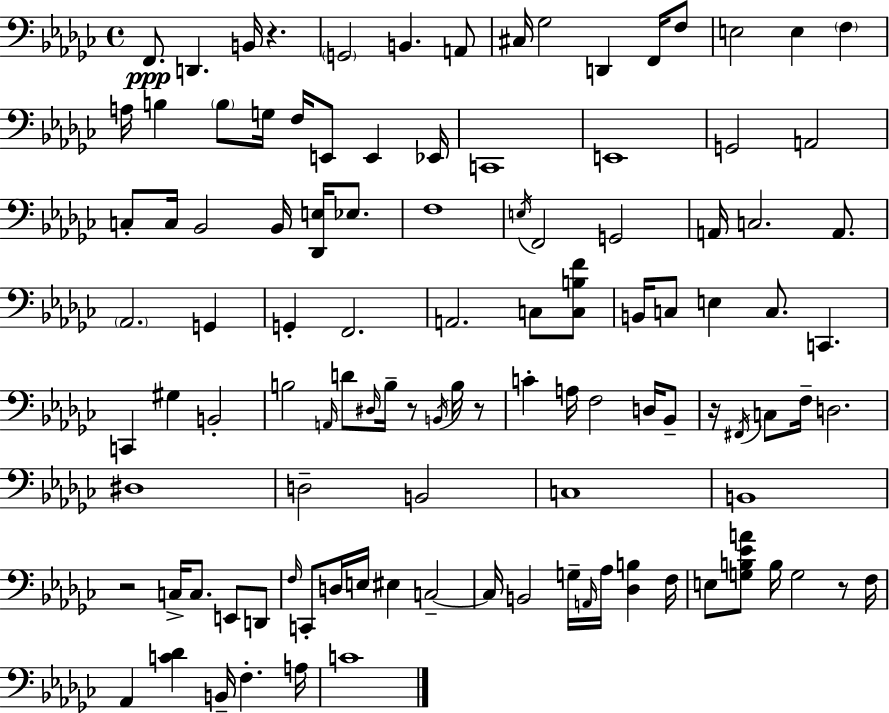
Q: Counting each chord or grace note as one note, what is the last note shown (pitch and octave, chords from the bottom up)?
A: C4